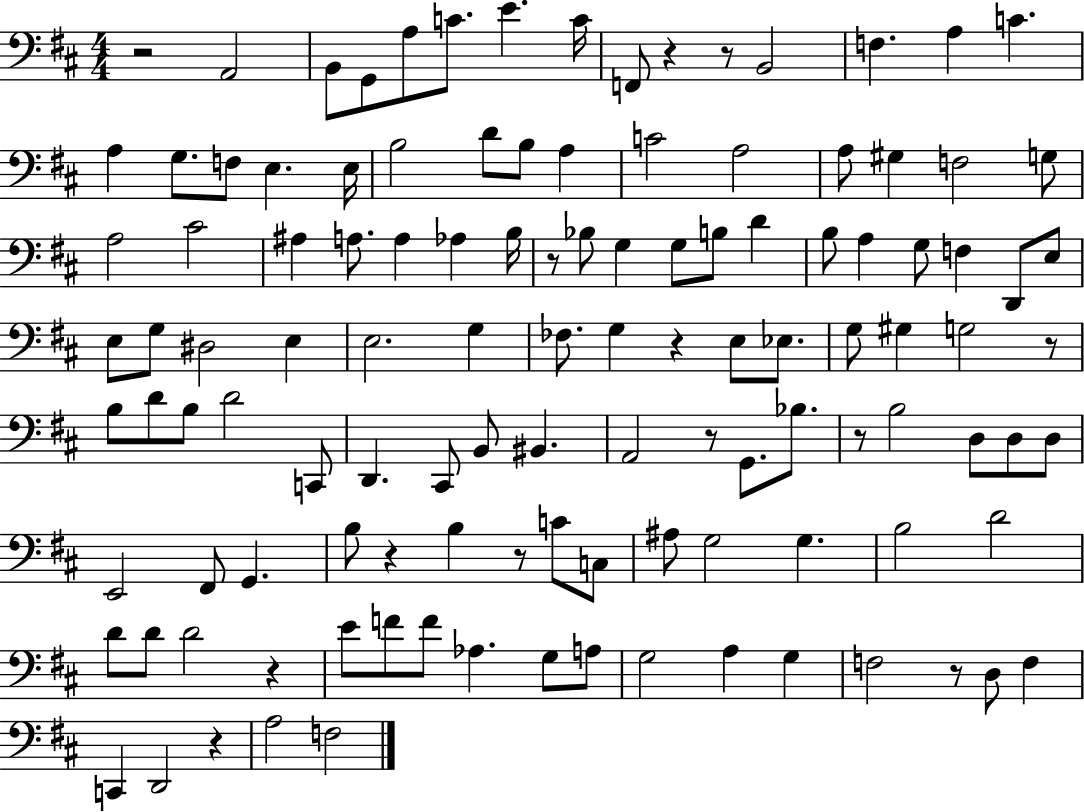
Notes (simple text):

R/h A2/h B2/e G2/e A3/e C4/e. E4/q. C4/s F2/e R/q R/e B2/h F3/q. A3/q C4/q. A3/q G3/e. F3/e E3/q. E3/s B3/h D4/e B3/e A3/q C4/h A3/h A3/e G#3/q F3/h G3/e A3/h C#4/h A#3/q A3/e. A3/q Ab3/q B3/s R/e Bb3/e G3/q G3/e B3/e D4/q B3/e A3/q G3/e F3/q D2/e E3/e E3/e G3/e D#3/h E3/q E3/h. G3/q Fb3/e. G3/q R/q E3/e Eb3/e. G3/e G#3/q G3/h R/e B3/e D4/e B3/e D4/h C2/e D2/q. C#2/e B2/e B#2/q. A2/h R/e G2/e. Bb3/e. R/e B3/h D3/e D3/e D3/e E2/h F#2/e G2/q. B3/e R/q B3/q R/e C4/e C3/e A#3/e G3/h G3/q. B3/h D4/h D4/e D4/e D4/h R/q E4/e F4/e F4/e Ab3/q. G3/e A3/e G3/h A3/q G3/q F3/h R/e D3/e F3/q C2/q D2/h R/q A3/h F3/h